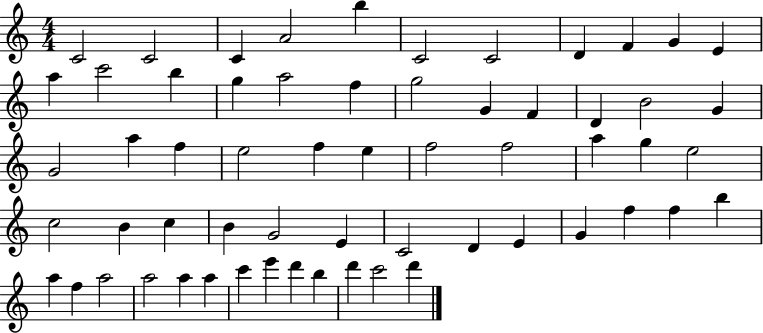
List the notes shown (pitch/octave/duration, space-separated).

C4/h C4/h C4/q A4/h B5/q C4/h C4/h D4/q F4/q G4/q E4/q A5/q C6/h B5/q G5/q A5/h F5/q G5/h G4/q F4/q D4/q B4/h G4/q G4/h A5/q F5/q E5/h F5/q E5/q F5/h F5/h A5/q G5/q E5/h C5/h B4/q C5/q B4/q G4/h E4/q C4/h D4/q E4/q G4/q F5/q F5/q B5/q A5/q F5/q A5/h A5/h A5/q A5/q C6/q E6/q D6/q B5/q D6/q C6/h D6/q